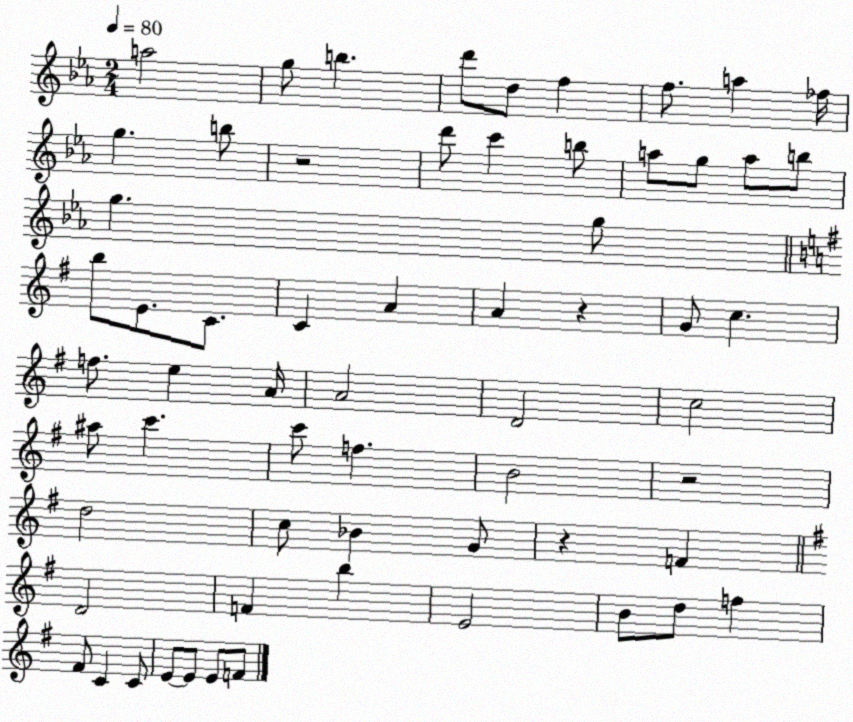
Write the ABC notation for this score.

X:1
T:
M:2/4
L:1/8
Q:1/4=80
K:Eb
=a4 | g =b3 | d' d f2 | f3/2 =a2 _f/2 |
g3 =b | z4 | d' c'2 =b | =a g =a =b |
g3 g ||
K:G
b E3/2 C3/2 | C2 A2 | A2 z2 | G c3 |
=f3/2 e2 A/2 | A4 | D4 | c4 |
^a c'3 | c' =f3 | B4 | z4 |
d4 | c _B2 G | z2 =F2 ||
K:G
D4 | =F2 b2 | E4 | B d =f2 |
F C2 C | E- E E =F |]